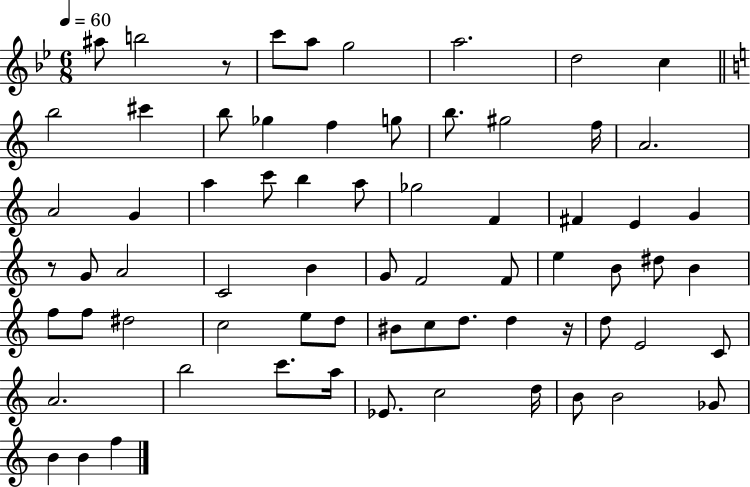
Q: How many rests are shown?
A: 3